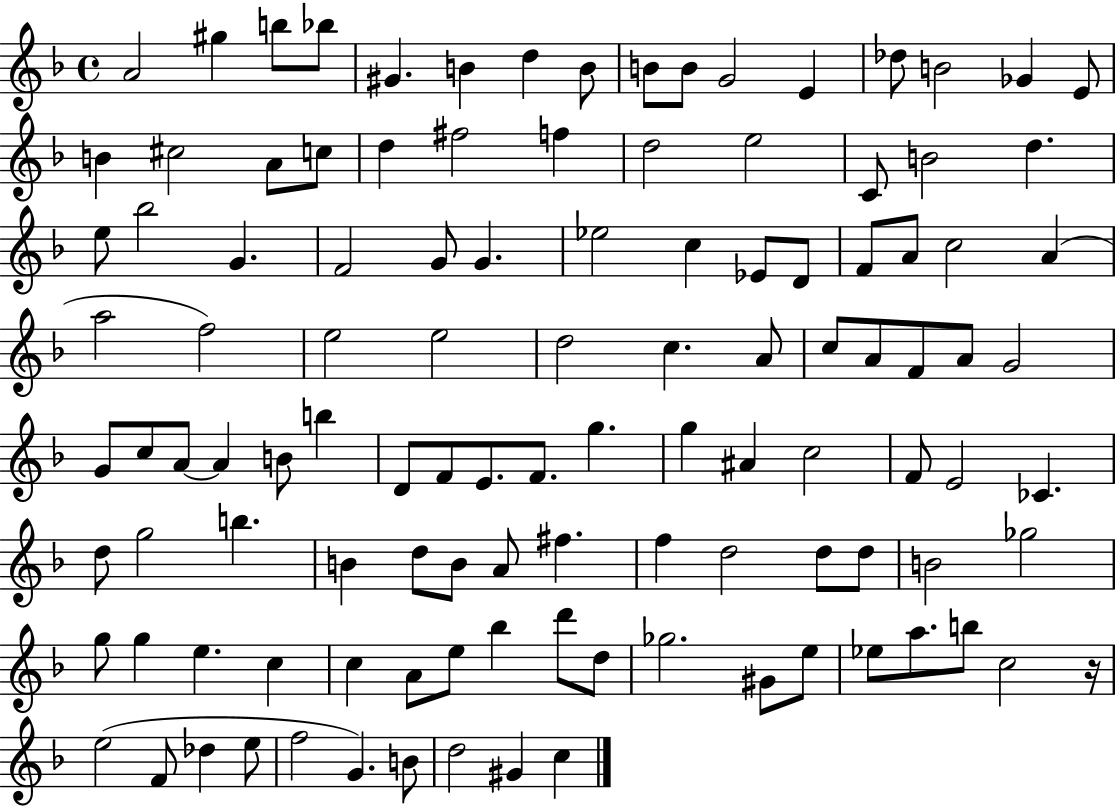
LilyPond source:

{
  \clef treble
  \time 4/4
  \defaultTimeSignature
  \key f \major
  a'2 gis''4 b''8 bes''8 | gis'4. b'4 d''4 b'8 | b'8 b'8 g'2 e'4 | des''8 b'2 ges'4 e'8 | \break b'4 cis''2 a'8 c''8 | d''4 fis''2 f''4 | d''2 e''2 | c'8 b'2 d''4. | \break e''8 bes''2 g'4. | f'2 g'8 g'4. | ees''2 c''4 ees'8 d'8 | f'8 a'8 c''2 a'4( | \break a''2 f''2) | e''2 e''2 | d''2 c''4. a'8 | c''8 a'8 f'8 a'8 g'2 | \break g'8 c''8 a'8~ a'4 b'8 b''4 | d'8 f'8 e'8. f'8. g''4. | g''4 ais'4 c''2 | f'8 e'2 ces'4. | \break d''8 g''2 b''4. | b'4 d''8 b'8 a'8 fis''4. | f''4 d''2 d''8 d''8 | b'2 ges''2 | \break g''8 g''4 e''4. c''4 | c''4 a'8 e''8 bes''4 d'''8 d''8 | ges''2. gis'8 e''8 | ees''8 a''8. b''8 c''2 r16 | \break e''2( f'8 des''4 e''8 | f''2 g'4.) b'8 | d''2 gis'4 c''4 | \bar "|."
}